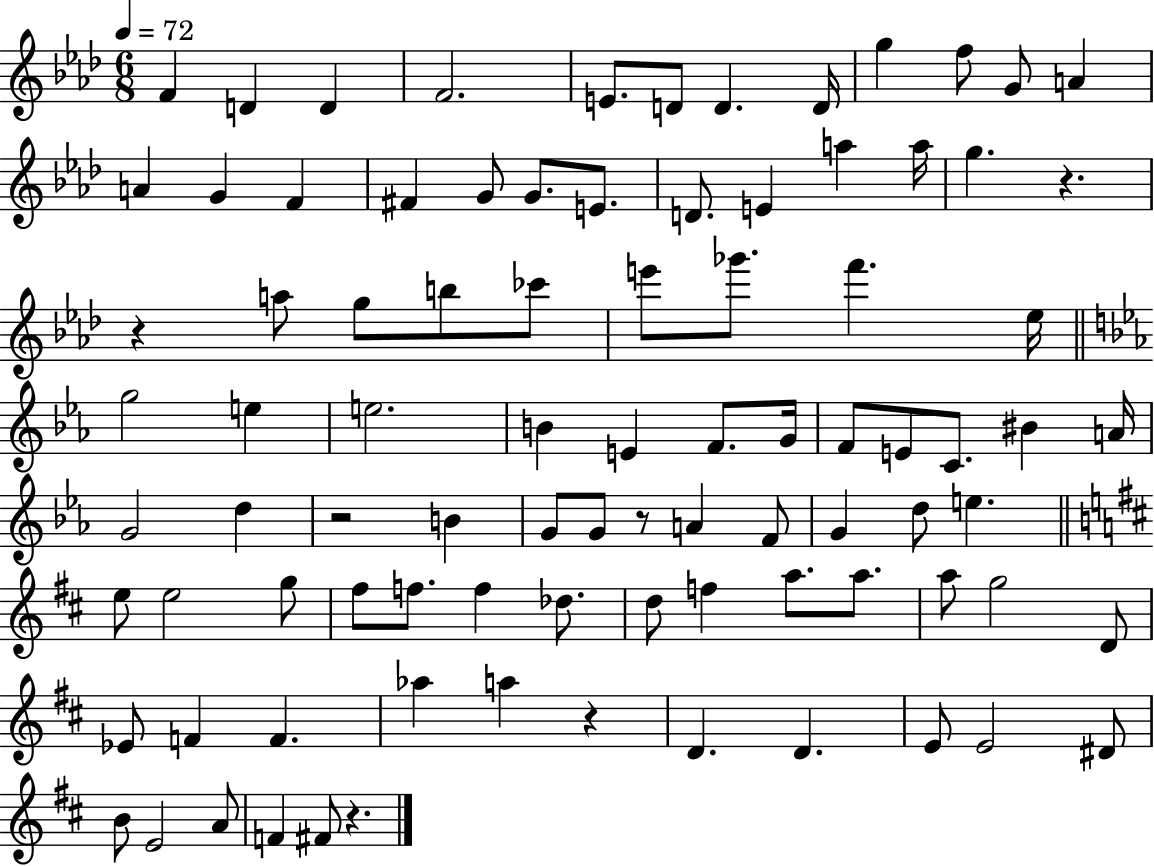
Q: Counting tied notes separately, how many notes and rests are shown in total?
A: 89